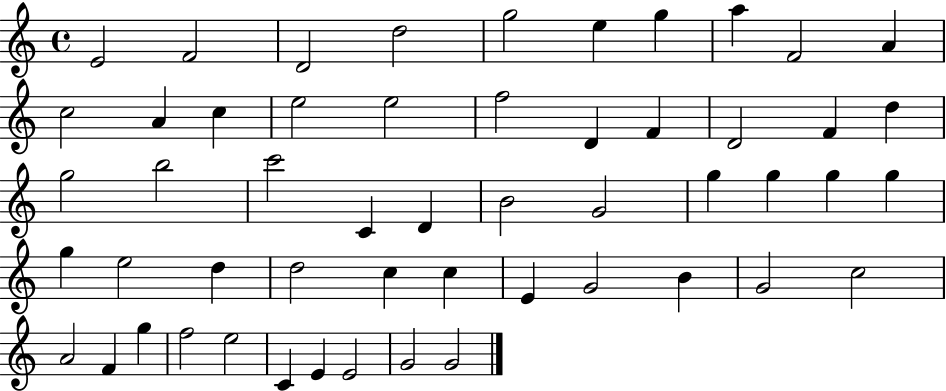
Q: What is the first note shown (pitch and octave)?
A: E4